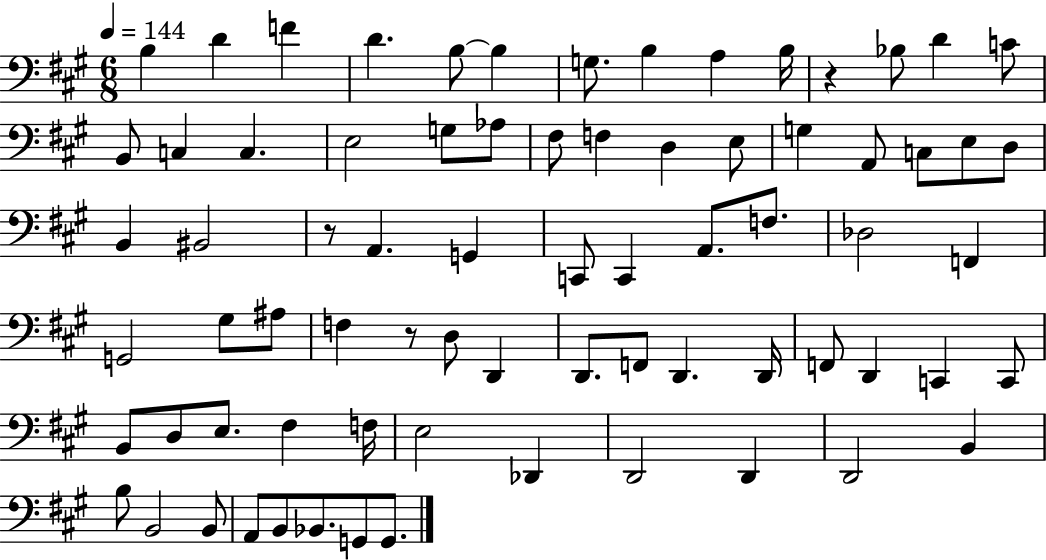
B3/q D4/q F4/q D4/q. B3/e B3/q G3/e. B3/q A3/q B3/s R/q Bb3/e D4/q C4/e B2/e C3/q C3/q. E3/h G3/e Ab3/e F#3/e F3/q D3/q E3/e G3/q A2/e C3/e E3/e D3/e B2/q B#2/h R/e A2/q. G2/q C2/e C2/q A2/e. F3/e. Db3/h F2/q G2/h G#3/e A#3/e F3/q R/e D3/e D2/q D2/e. F2/e D2/q. D2/s F2/e D2/q C2/q C2/e B2/e D3/e E3/e. F#3/q F3/s E3/h Db2/q D2/h D2/q D2/h B2/q B3/e B2/h B2/e A2/e B2/e Bb2/e. G2/e G2/e.